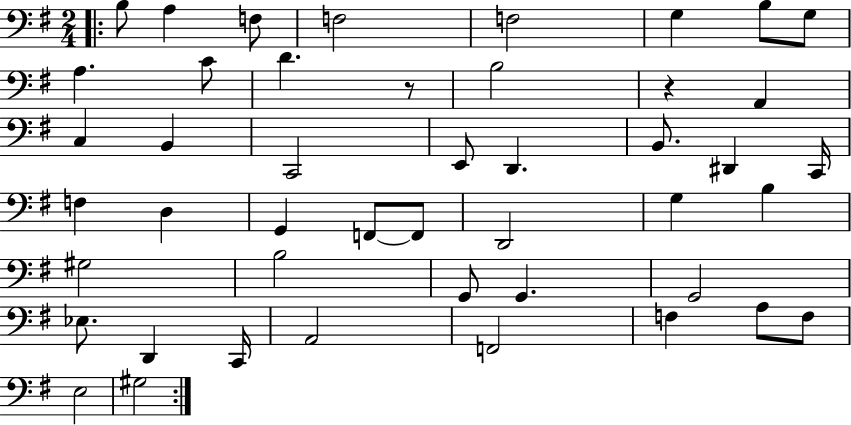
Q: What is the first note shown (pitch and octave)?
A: B3